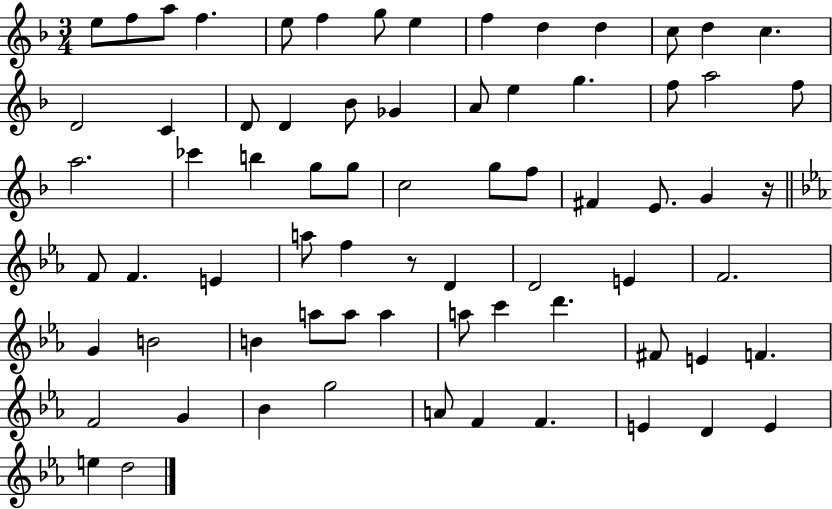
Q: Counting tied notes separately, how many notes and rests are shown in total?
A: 72